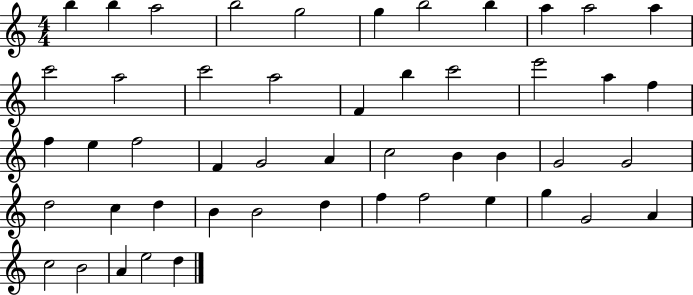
B5/q B5/q A5/h B5/h G5/h G5/q B5/h B5/q A5/q A5/h A5/q C6/h A5/h C6/h A5/h F4/q B5/q C6/h E6/h A5/q F5/q F5/q E5/q F5/h F4/q G4/h A4/q C5/h B4/q B4/q G4/h G4/h D5/h C5/q D5/q B4/q B4/h D5/q F5/q F5/h E5/q G5/q G4/h A4/q C5/h B4/h A4/q E5/h D5/q